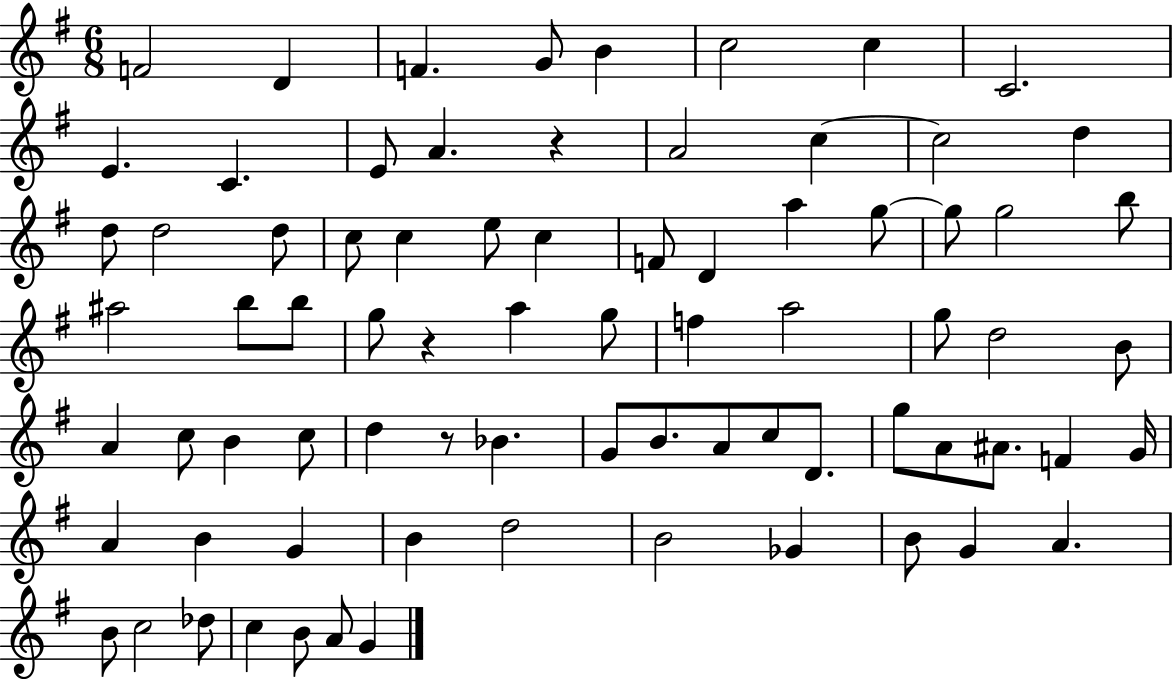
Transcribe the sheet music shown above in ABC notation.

X:1
T:
M:6/8
L:1/8
K:G
=F4 D2 | =F3 G B2 | c4 c2 | C6 |
E3 C3 | E A3 z2 | A4 c2- | c4 d2 |
d d4 d | c c2 e c2 | =F D2 a2 g- | g g4 b |
^a4 b b | g z2 a2 g | =f2 a4 | g d4 B |
A2 c B2 c | d2 z _B3 | G B3/2 A c D3/2 | g A ^A3/2 =F2 G/2 |
A2 B2 G2 | B2 d4 | B4 _G2 | B G2 A3 |
B c4 _d | c2 B A G2 |]